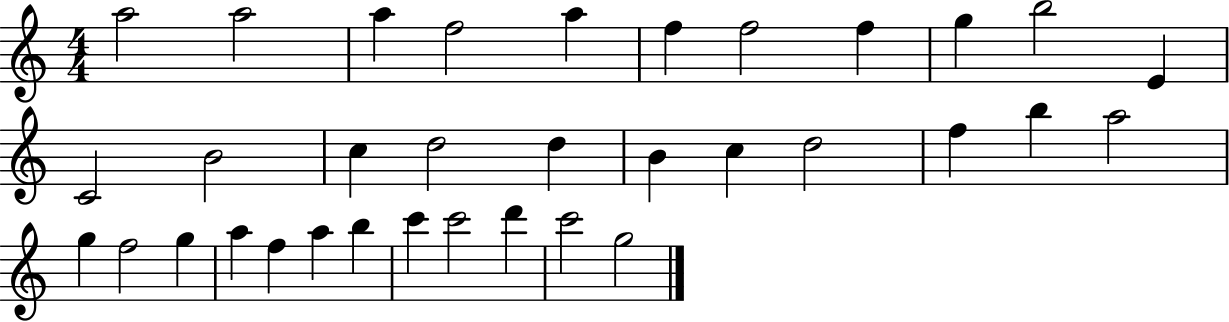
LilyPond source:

{
  \clef treble
  \numericTimeSignature
  \time 4/4
  \key c \major
  a''2 a''2 | a''4 f''2 a''4 | f''4 f''2 f''4 | g''4 b''2 e'4 | \break c'2 b'2 | c''4 d''2 d''4 | b'4 c''4 d''2 | f''4 b''4 a''2 | \break g''4 f''2 g''4 | a''4 f''4 a''4 b''4 | c'''4 c'''2 d'''4 | c'''2 g''2 | \break \bar "|."
}